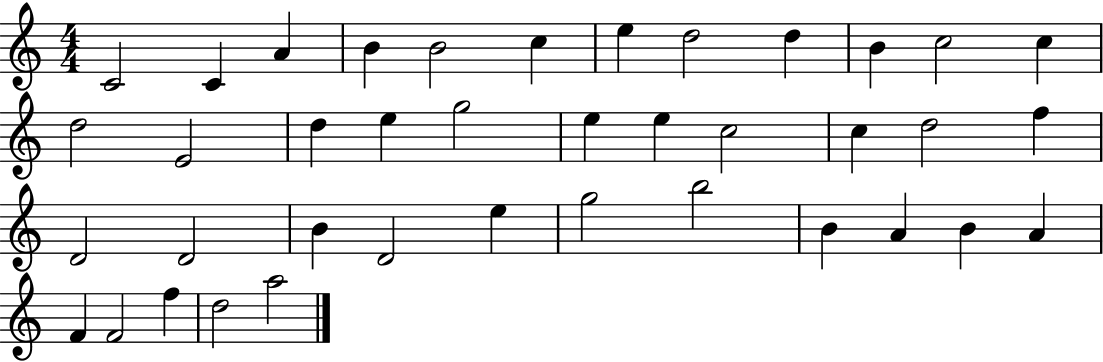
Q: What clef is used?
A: treble